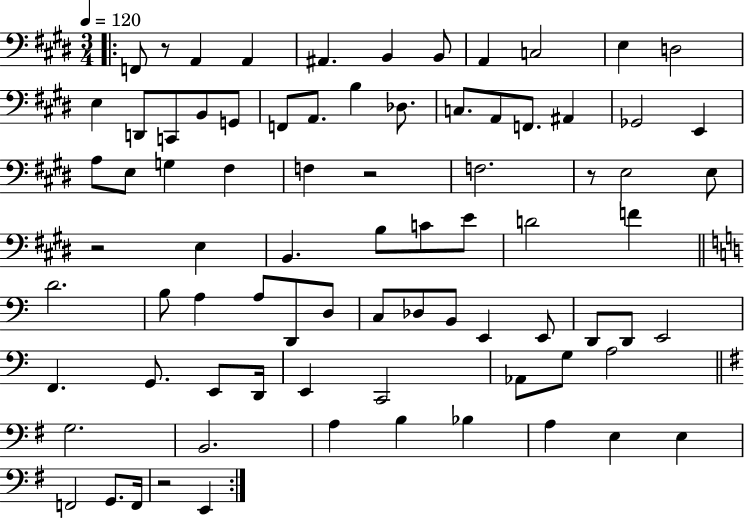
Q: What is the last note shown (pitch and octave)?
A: E2